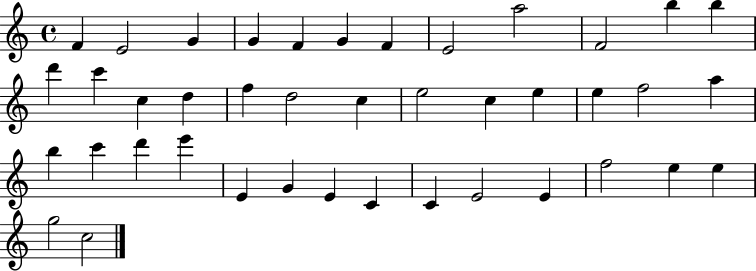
X:1
T:
M:C
L:1/8
K:C
F2 E4 G2 | G2 F2 G2 F2 | E4 a4 | F4 b2 b2 |
d'2 c'2 c2 d2 | f2 d4 c2 | e4 c2 e2 | e2 f4 a2 |
b2 c'2 d'2 e'2 | E2 G2 E2 C2 | C2 E4 E2 | f4 e2 e2 |
g4 c4 |]